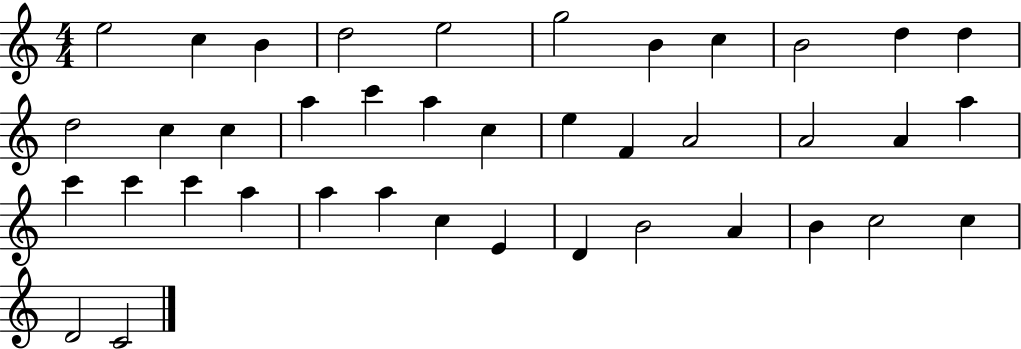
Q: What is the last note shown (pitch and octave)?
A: C4